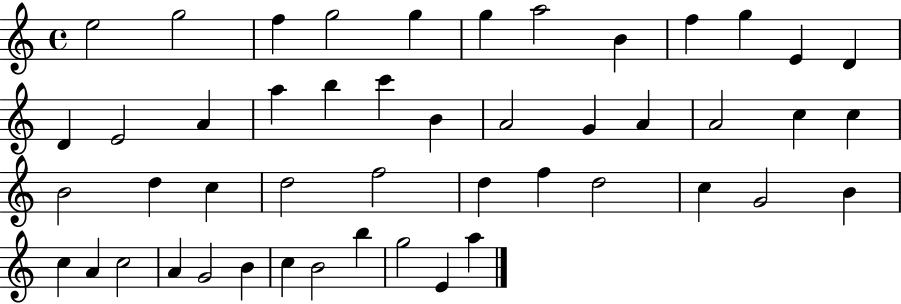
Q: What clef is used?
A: treble